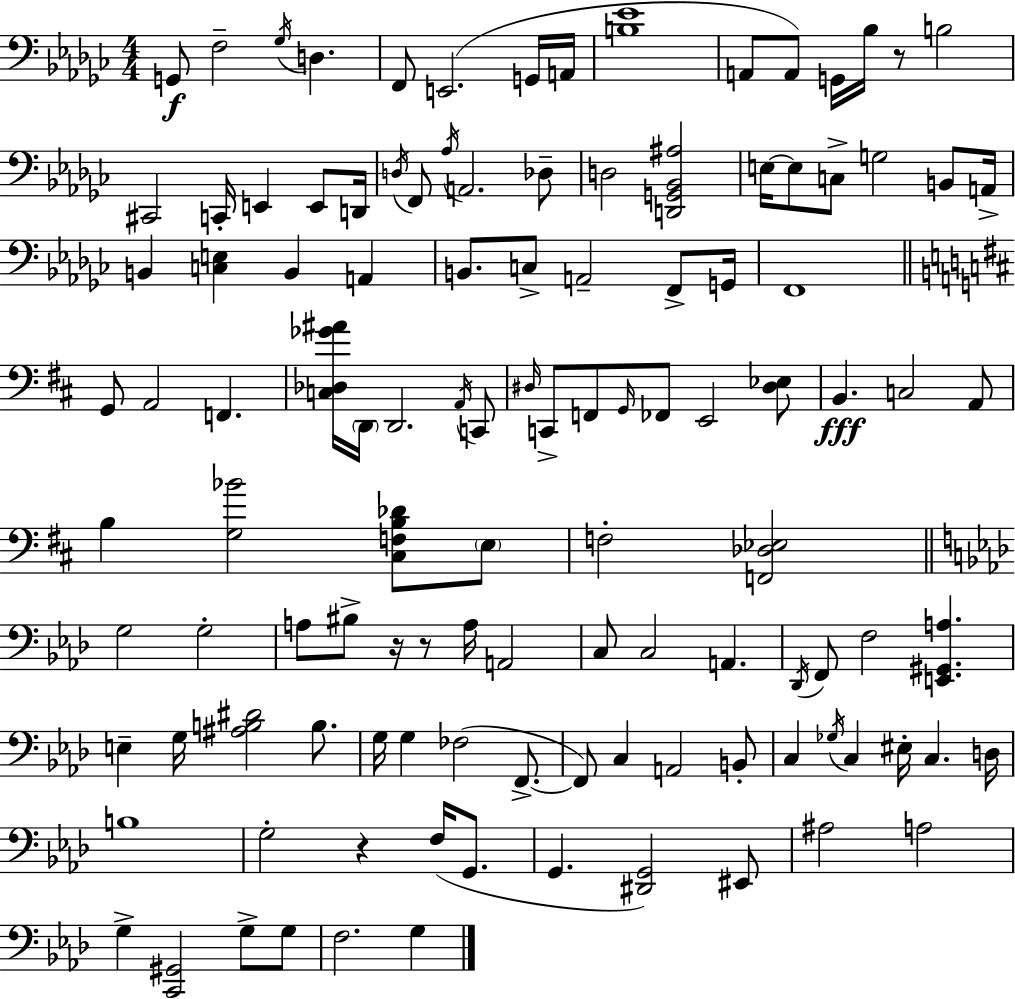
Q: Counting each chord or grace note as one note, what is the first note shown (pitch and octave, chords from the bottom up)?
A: G2